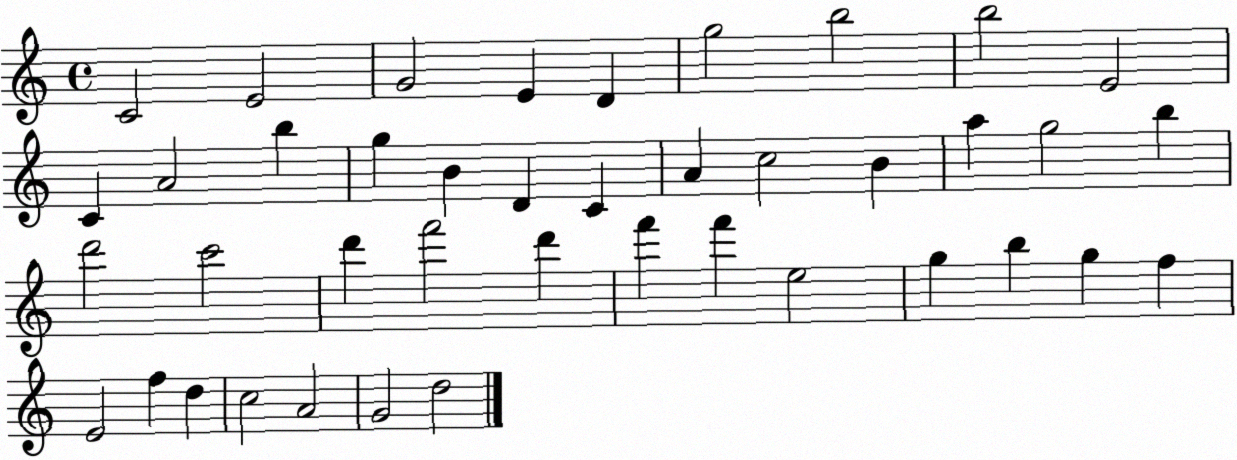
X:1
T:
M:C
L:1/8
K:C
C4 E4 | G4 E2 D2 | g4 b4 | b4 E4 |
C2 A4 b2 | g2 B2 D2 C2 | A2 c4 B2 | a2 g4 b2 |
d'4 c'4 | d'2 f'4 d'2 | f'2 f'2 e4 | g2 b2 g2 f2 |
E4 f2 d2 | c4 A4 | G4 d4 |]